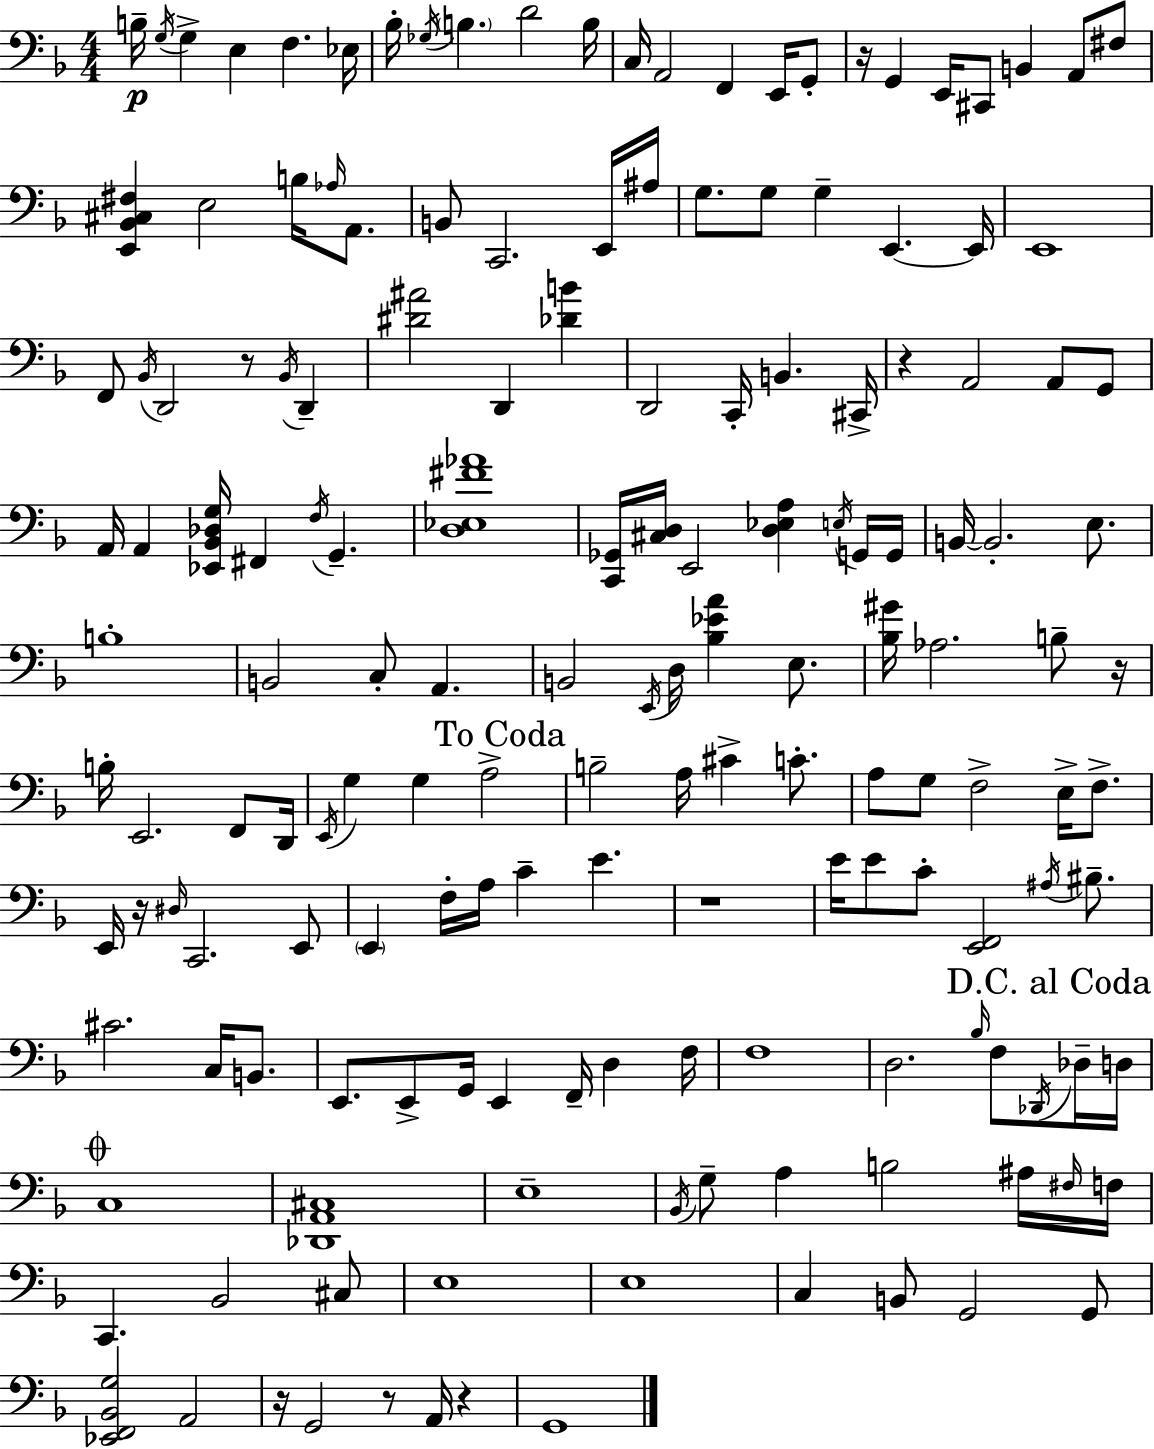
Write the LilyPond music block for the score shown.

{
  \clef bass
  \numericTimeSignature
  \time 4/4
  \key d \minor
  b16--\p \acciaccatura { g16 } g4-> e4 f4. ees16 | bes16-. \acciaccatura { ges16 } \parenthesize b4. d'2 b16 | c16 a,2 f,4 e,16 g,8-. | r16 g,4 e,16 cis,8 b,4 a,8 fis8 | \break <e, bes, cis fis>4 e2 b16 \grace { aes16 } a,8. | b,8 c,2. e,16 ais16 | g8. g8 g4-- e,4.~ e,16 | e,1 | \break f,8 \acciaccatura { bes,16 } d,2 r8 \acciaccatura { bes,16 } d,4-- | <dis' ais'>2 d,4 <des' b'>4 | d,2 c,16-. b,4. cis,16-> | r4 a,2 a,8 g,8 | \break a,16 a,4 <ees, bes, des g>16 fis,4 \acciaccatura { f16 } g,4.-- | <d ees fis' aes'>1 | <c, ges,>16 <cis d>16 e,2 <d ees a>4 \acciaccatura { e16 } g,16 g,16 | b,16~ b,2.-. e8. | \break b1-. | b,2 c8-. a,4. | b,2 \acciaccatura { e,16 } d16 <bes ees' a'>4 e8. | <bes gis'>16 aes2. b8-- r16 | \break b16-. e,2. f,8 d,16 | \acciaccatura { e,16 } g4 g4 a2-> | \once \override Score.RehearsalMark.break-visibility = #begin-of-line-invisible \once \override Score.RehearsalMark.self-alignment-X = #RIGHT \mark "To Coda" b2-- a16 cis'4-> c'8.-. | a8 g8 f2-> e16-> f8.-> | \break e,16 r16 \grace { dis16 } c,2. e,8 | \parenthesize e,4 f16-. a16 c'4-- e'4. | r1 | e'16 e'8 c'8-. <e, f,>2 \acciaccatura { ais16 } bis8.-- | \break cis'2. c16 b,8. | e,8. e,8-> g,16 e,4 f,16-- d4 f16 | f1 | d2. \grace { bes16 } f8 \acciaccatura { des,16 } des16-- d16 | \break \once \override Score.RehearsalMark.break-visibility = #begin-of-line-invisible \once \override Score.RehearsalMark.self-alignment-X = #RIGHT \mark "D.C. al Coda" <>^\markup { \musicglyph "scripts.coda" } c1 | <des, a, cis>1 | e1-- | \acciaccatura { bes,16 } g8-- a4 b2 ais16 \grace { fis16 } f16 | \break c,4. bes,2 cis8 | e1 | e1 | c4 b,8 g,2 g,8 | \break <ees, f, bes, g>2 a,2 | r16 g,2 r8 a,16 r4 | g,1 | \bar "|."
}